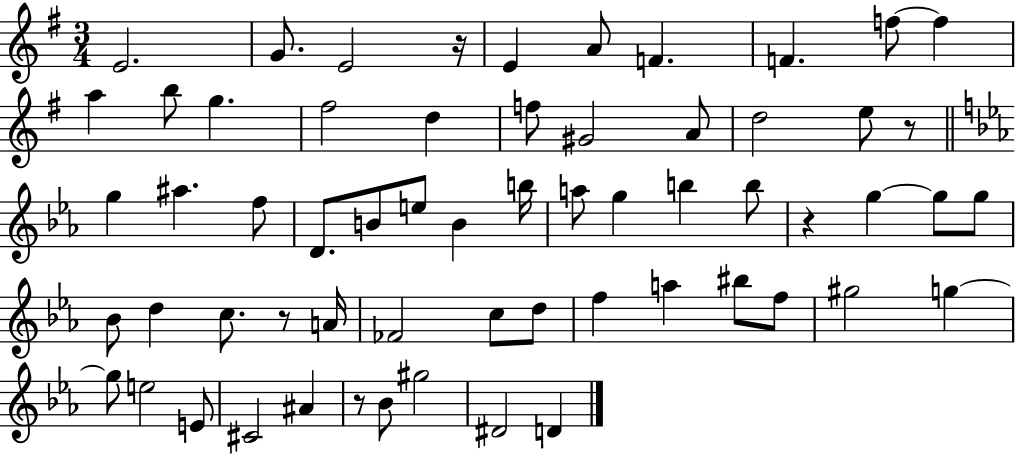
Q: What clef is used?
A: treble